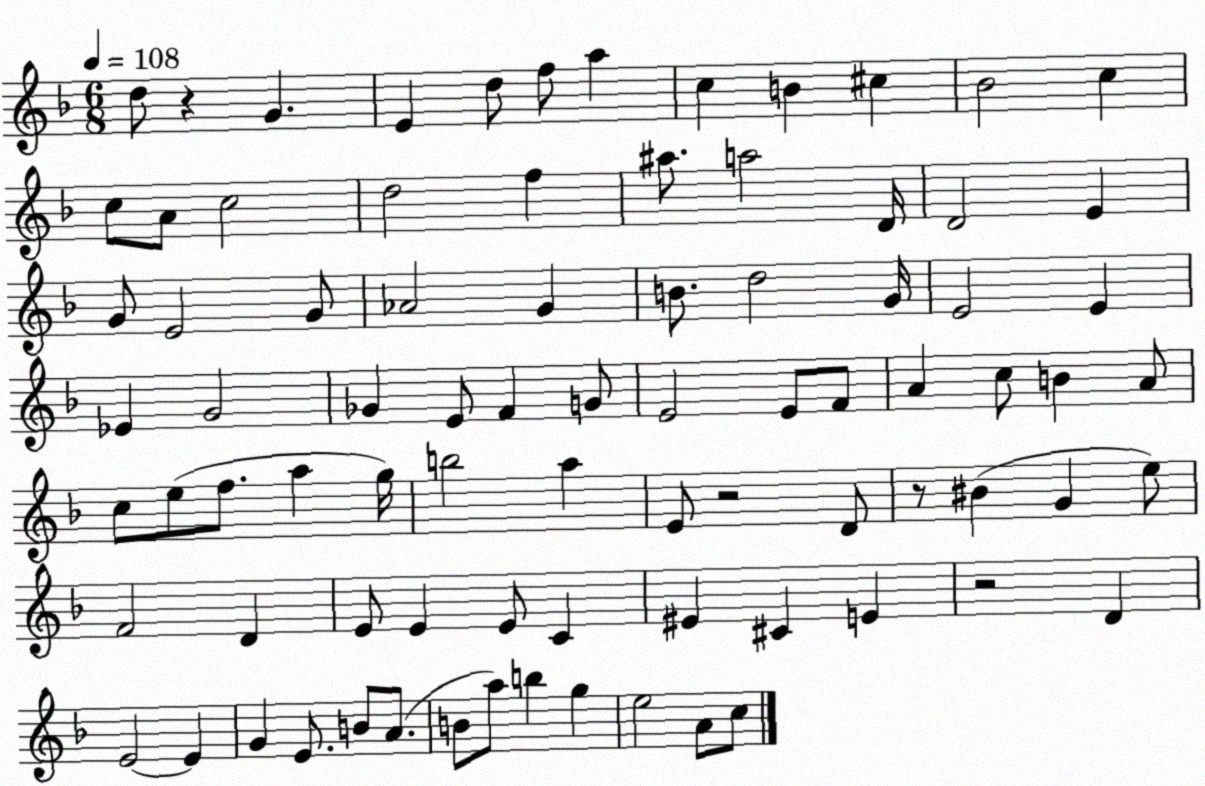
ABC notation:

X:1
T:
M:6/8
L:1/8
Q:1/4=108
K:F
d z2 G3 | E2 d f a2 | c2 =B2 ^c2 | B4 c2 |
c A c4 | d4 f2 | ^a3/2 =a4 D/2 | D4 E2 |
G E4 G | _A4 G2 | =B3/2 d4 G/2 | E4 E2 |
_E2 G4 | _G2 E F2 =G | E4 E F | A2 c =B2 A |
c (e f3/2 a2 g/2) | =b4 a2 | E z4 D | z (^B2 G2 e) |
F4 D2 | E E2 E C2 | ^E2 ^C2 =E2 | z4 D2 |
E4- E2 | G2 E3/2 =B (A3/2 | =B a) =b2 g2 | e4 A c |]